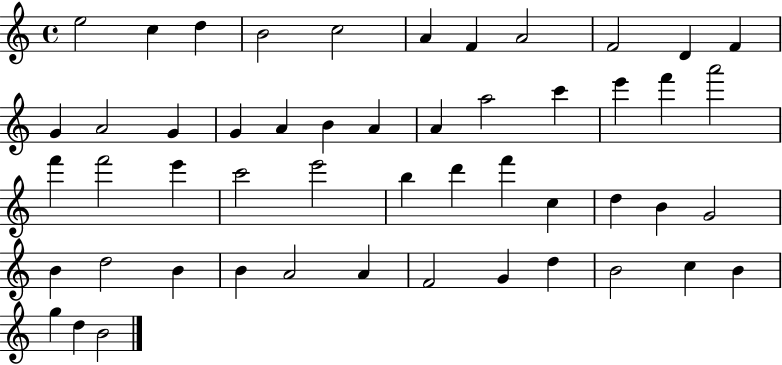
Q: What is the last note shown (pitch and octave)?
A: B4